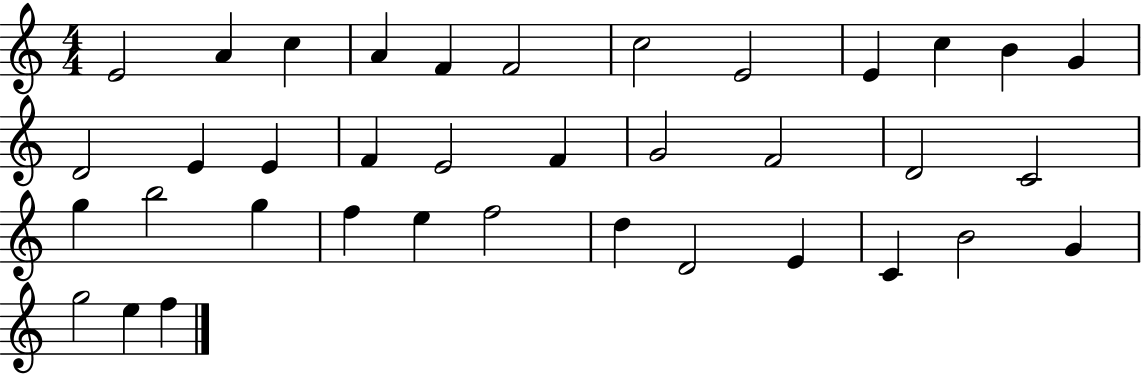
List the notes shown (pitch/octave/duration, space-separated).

E4/h A4/q C5/q A4/q F4/q F4/h C5/h E4/h E4/q C5/q B4/q G4/q D4/h E4/q E4/q F4/q E4/h F4/q G4/h F4/h D4/h C4/h G5/q B5/h G5/q F5/q E5/q F5/h D5/q D4/h E4/q C4/q B4/h G4/q G5/h E5/q F5/q